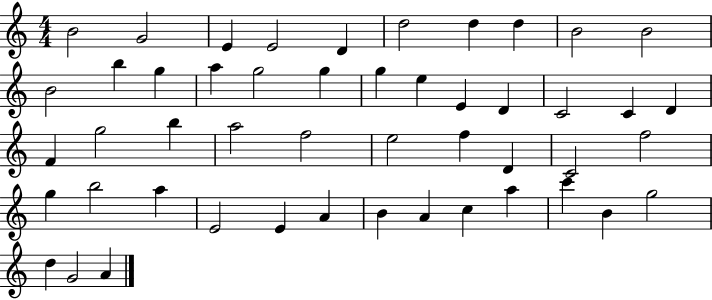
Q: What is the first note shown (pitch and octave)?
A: B4